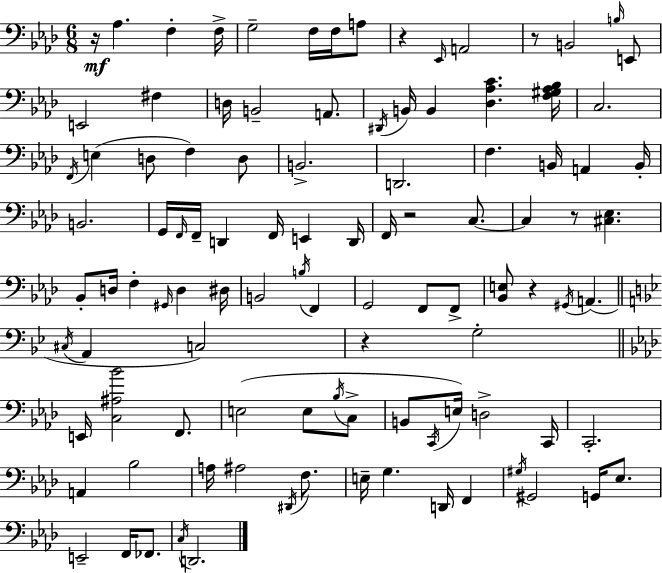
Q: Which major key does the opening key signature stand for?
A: Ab major